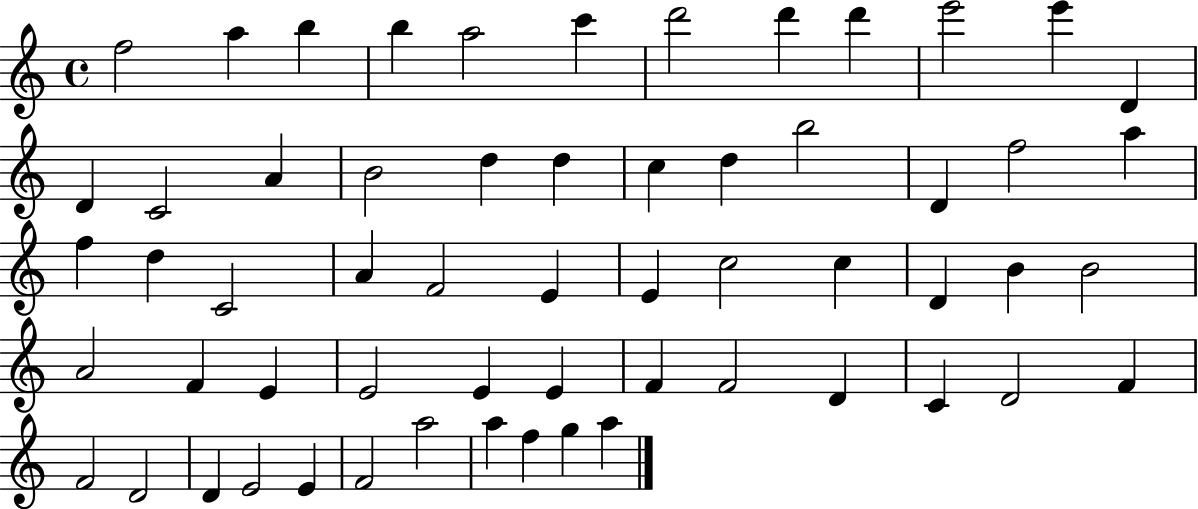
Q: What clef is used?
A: treble